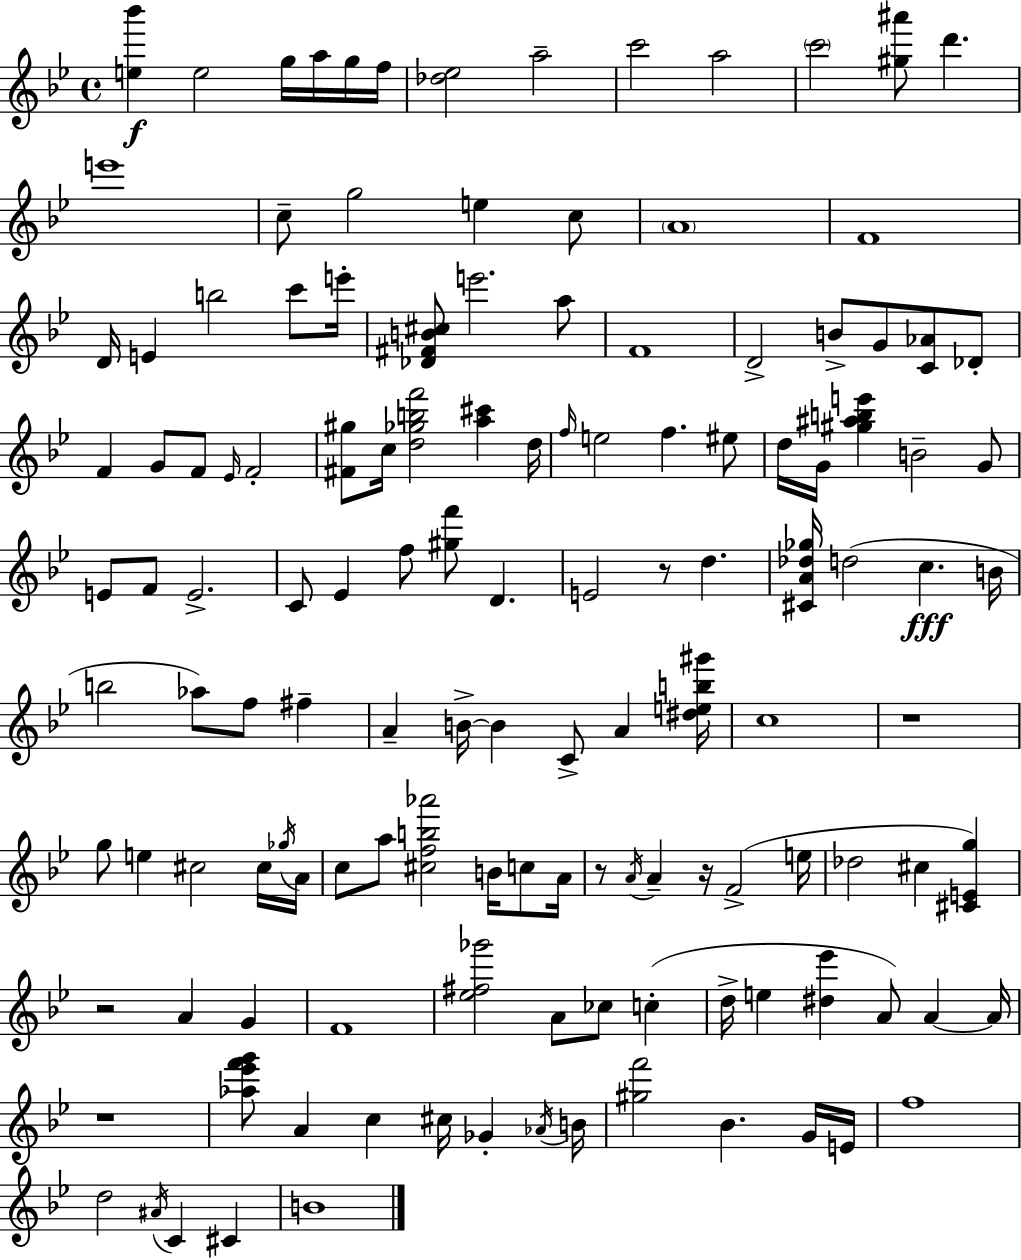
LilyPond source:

{
  \clef treble
  \time 4/4
  \defaultTimeSignature
  \key bes \major
  <e'' bes'''>4\f e''2 g''16 a''16 g''16 f''16 | <des'' ees''>2 a''2-- | c'''2 a''2 | \parenthesize c'''2 <gis'' ais'''>8 d'''4. | \break e'''1 | c''8-- g''2 e''4 c''8 | \parenthesize a'1 | f'1 | \break d'16 e'4 b''2 c'''8 e'''16-. | <des' fis' b' cis''>8 e'''2. a''8 | f'1 | d'2-> b'8-> g'8 <c' aes'>8 des'8-. | \break f'4 g'8 f'8 \grace { ees'16 } f'2-. | <fis' gis''>8 c''16 <d'' ges'' b'' f'''>2 <a'' cis'''>4 d''16 | \grace { f''16 } e''2 f''4. eis''8 | d''16 g'16 <gis'' ais'' b'' e'''>4 b'2-- g'8 | \break e'8 f'8 e'2.-> | c'8 ees'4 f''8 <gis'' f'''>8 d'4. | e'2 r8 d''4. | <cis' a' des'' ges''>16 d''2( c''4.\fff b'16 | \break b''2 aes''8) f''8 fis''4-- | a'4-- b'16->~ b'4 c'8-> a'4 <dis'' e'' b'' gis'''>16 | c''1 | r1 | \break g''8 e''4 cis''2 cis''16 \acciaccatura { ges''16 } a'16 | c''8 a''8 <cis'' f'' b'' aes'''>2 b'16 c''8 a'16 | r8 \acciaccatura { a'16 } a'4-- r16 f'2->( e''16 | des''2 cis''4 <cis' e' g''>4) | \break r2 a'4 g'4 | f'1 | <ees'' fis'' ges'''>2 a'8 ces''8 c''4-.( | d''16-> e''4 <dis'' ees'''>4 a'8) a'4~ a'16 | \break r1 | <aes'' ees''' f''' g'''>8 a'4 c''4 cis''16 ges'4-. \acciaccatura { aes'16 } b'16 | <gis'' f'''>2 bes'4. g'16 e'16 | f''1 | \break d''2 \acciaccatura { ais'16 } c'4 cis'4 | b'1 | \bar "|."
}